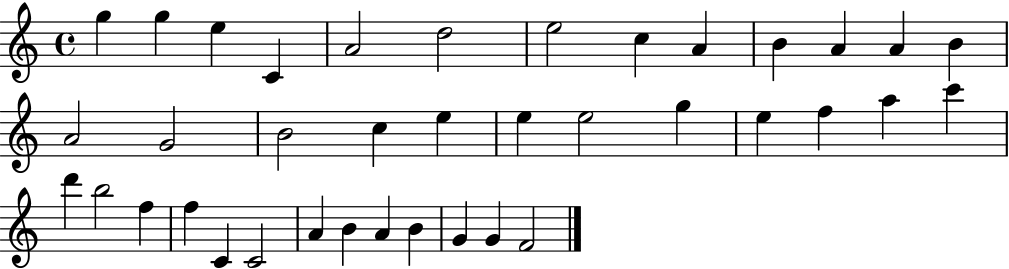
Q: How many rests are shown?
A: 0